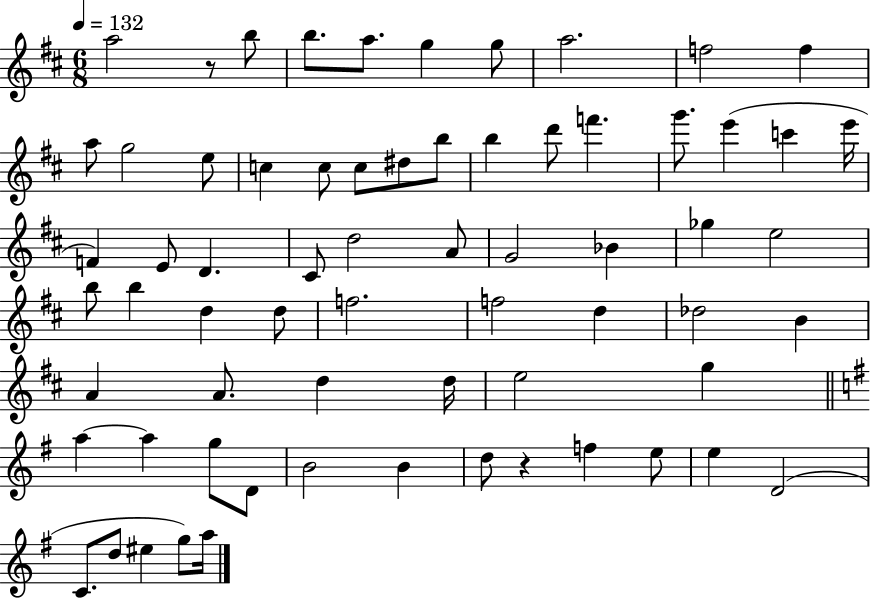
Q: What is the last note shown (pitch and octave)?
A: A5